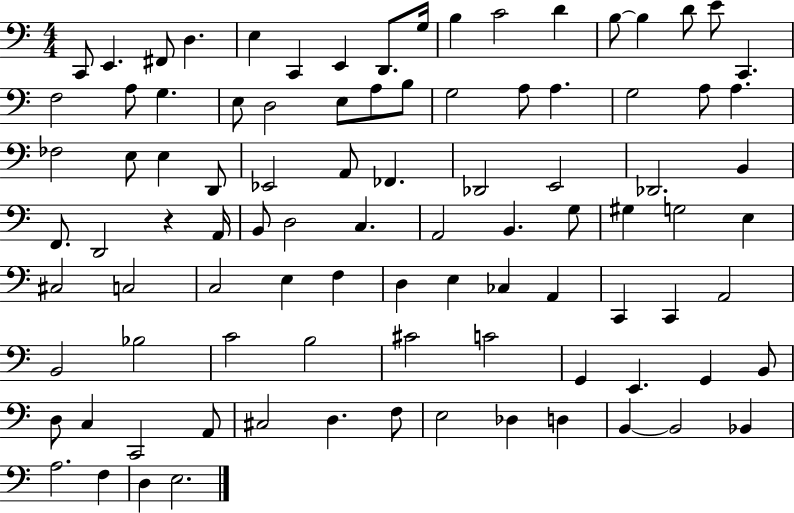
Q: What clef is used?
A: bass